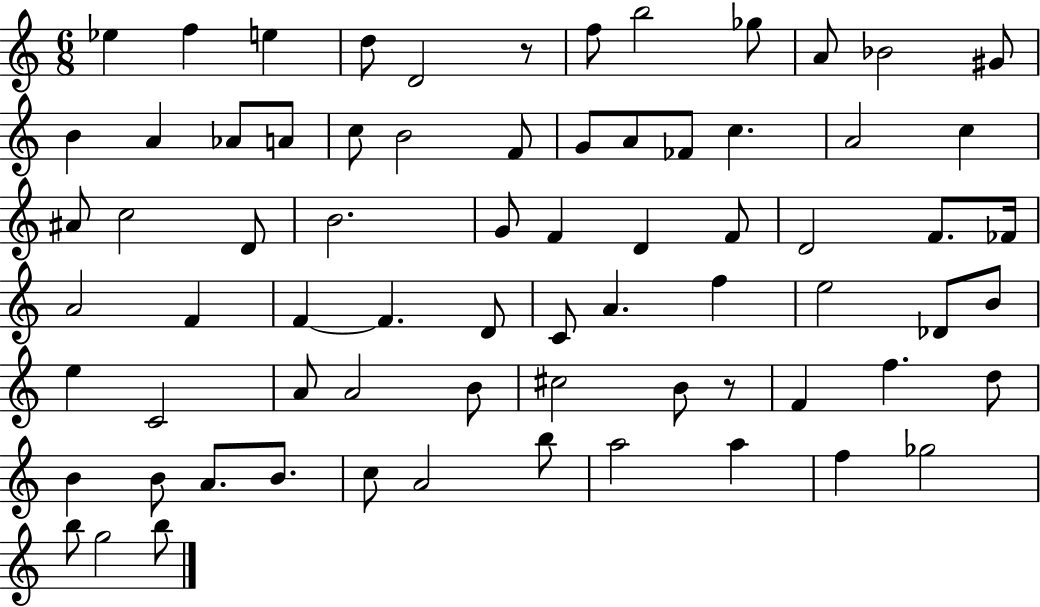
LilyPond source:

{
  \clef treble
  \numericTimeSignature
  \time 6/8
  \key c \major
  ees''4 f''4 e''4 | d''8 d'2 r8 | f''8 b''2 ges''8 | a'8 bes'2 gis'8 | \break b'4 a'4 aes'8 a'8 | c''8 b'2 f'8 | g'8 a'8 fes'8 c''4. | a'2 c''4 | \break ais'8 c''2 d'8 | b'2. | g'8 f'4 d'4 f'8 | d'2 f'8. fes'16 | \break a'2 f'4 | f'4~ f'4. d'8 | c'8 a'4. f''4 | e''2 des'8 b'8 | \break e''4 c'2 | a'8 a'2 b'8 | cis''2 b'8 r8 | f'4 f''4. d''8 | \break b'4 b'8 a'8. b'8. | c''8 a'2 b''8 | a''2 a''4 | f''4 ges''2 | \break b''8 g''2 b''8 | \bar "|."
}